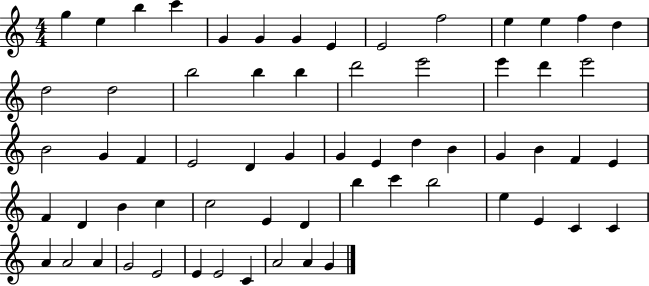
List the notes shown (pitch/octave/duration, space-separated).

G5/q E5/q B5/q C6/q G4/q G4/q G4/q E4/q E4/h F5/h E5/q E5/q F5/q D5/q D5/h D5/h B5/h B5/q B5/q D6/h E6/h E6/q D6/q E6/h B4/h G4/q F4/q E4/h D4/q G4/q G4/q E4/q D5/q B4/q G4/q B4/q F4/q E4/q F4/q D4/q B4/q C5/q C5/h E4/q D4/q B5/q C6/q B5/h E5/q E4/q C4/q C4/q A4/q A4/h A4/q G4/h E4/h E4/q E4/h C4/q A4/h A4/q G4/q